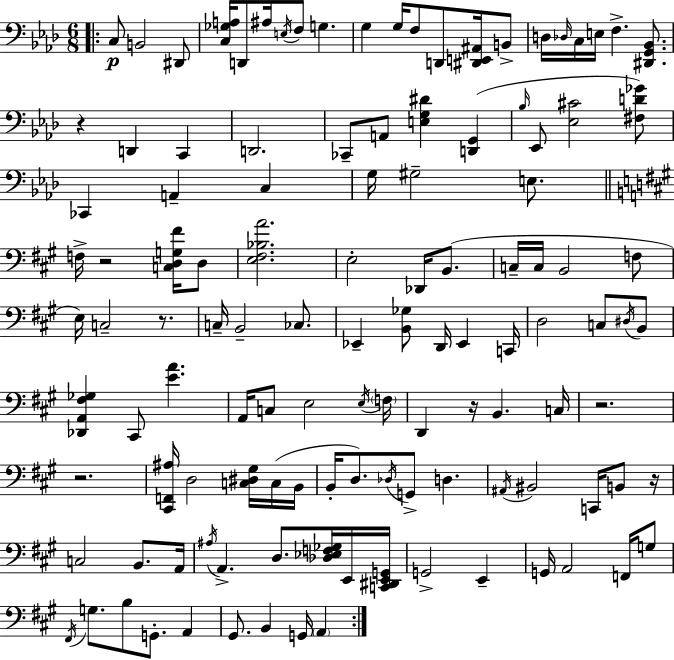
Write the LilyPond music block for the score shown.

{
  \clef bass
  \numericTimeSignature
  \time 6/8
  \key f \minor
  \repeat volta 2 { \bar ".|:" c8\p b,2 dis,8 | <c ges a>16 d,8 ais16 \acciaccatura { e16 } f8 g4. | g4 g16 f8 d,8 <dis, e, ais,>16 b,8-> | d16 \grace { des16 } c16 e16 f4.-> <dis, g, bes,>8. | \break r4 d,4 c,4 | d,2. | ces,8-- a,8 <e g dis'>4 <d, g,>4( | \grace { bes16 } ees,8 <ees cis'>2 <fis d' ges'>8) | \break ces,4 a,4-- c4 | g16 gis2-- e8. | \bar "||" \break \key a \major f16-> r2 <c d g fis'>16 d8 | <e fis bes a'>2. | e2-. des,16 b,8.( | c16-- c16 b,2 f8 | \break e16) c2-- r8. | c16-- b,2-- ces8. | ees,4-- <b, ges>8 d,16 ees,4 c,16 | d2 c8 \acciaccatura { dis16 } b,8 | \break <des, a, fis ges>4 cis,8 <e' a'>4. | a,16 c8 e2 \acciaccatura { e16 } \parenthesize f16 | d,4 r16 b,4. c16 | r2. | \break r2. | <cis, f, ais>16 d2 <c dis gis>16 c16( b,16 | b,16-. d8.) \acciaccatura { des16 } g,8-> d4. | \acciaccatura { ais,16 } bis,2 c,16 b,8 r16 | \break c2 b,8. a,16 | \acciaccatura { ais16 } a,4.-> d8. <des ees f ges>16 e,16 <c, dis, e, g,>16 | g,2-> e,4-- | g,16 a,2 f,16 g8 | \break \acciaccatura { fis,16 } g8. b8 g,8.-. a,4 | gis,8. b,4 g,16 \parenthesize a,4 | }
}